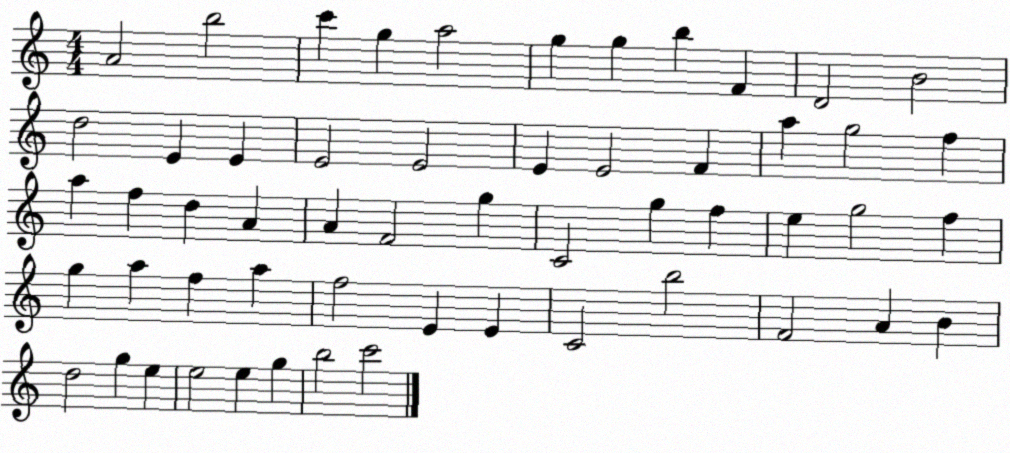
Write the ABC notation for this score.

X:1
T:
M:4/4
L:1/8
K:C
A4 b4 | c'2 g2 a4 | g2 g2 b2 F2 | D4 B4 |
d4 E2 E2 | E4 E4 | E2 E4 F2 | a2 g4 f2 |
a2 f2 d2 A2 | A2 F4 g2 | C4 g2 f2 | e2 g4 f2 |
g2 a2 f2 a2 | f4 E2 E2 | C4 b4 | F4 A2 B2 |
d4 g2 e2 | e4 e2 g2 | b4 c'4 |]